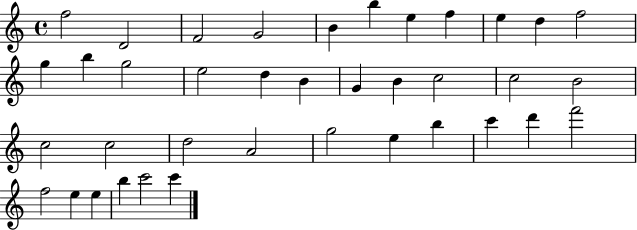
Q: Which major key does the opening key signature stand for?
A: C major